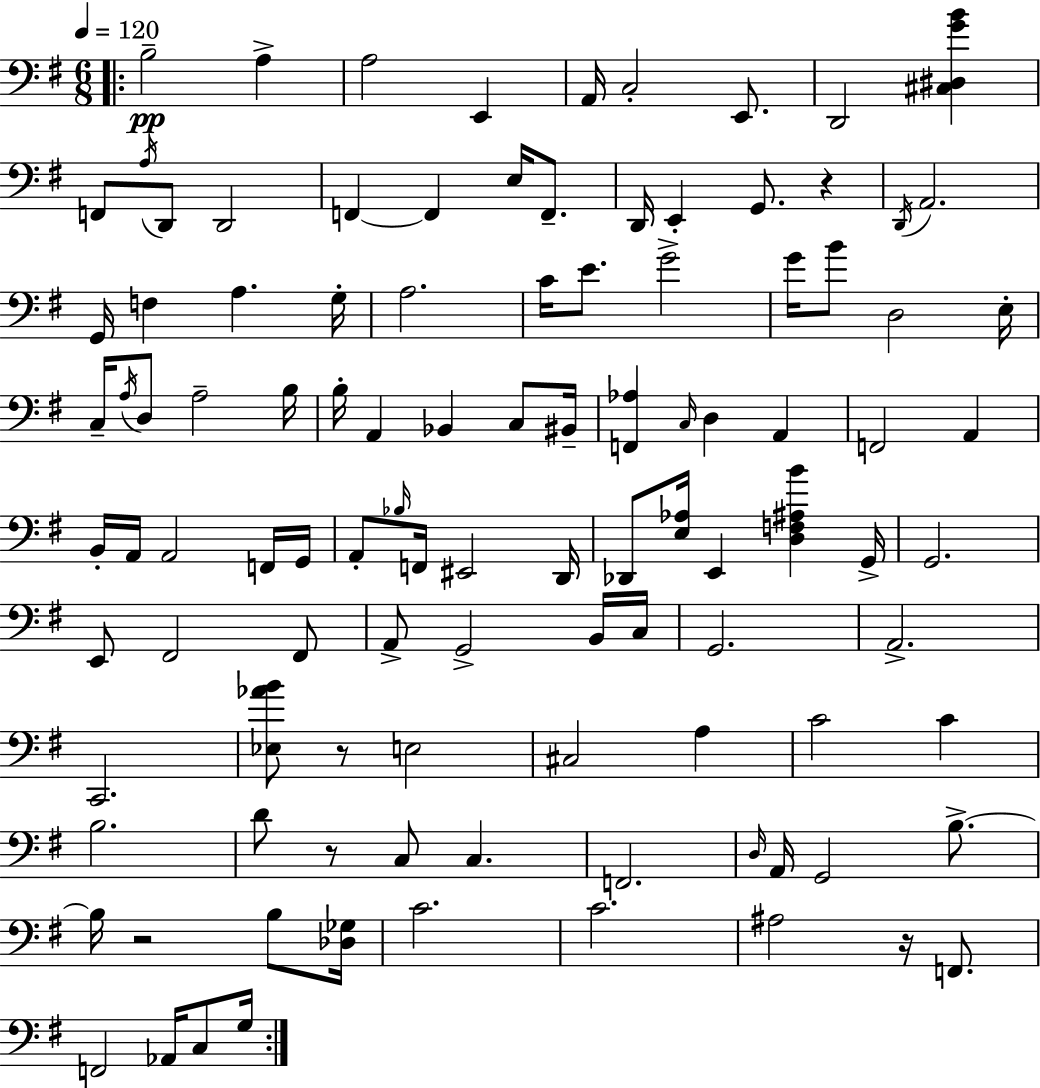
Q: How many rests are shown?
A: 5